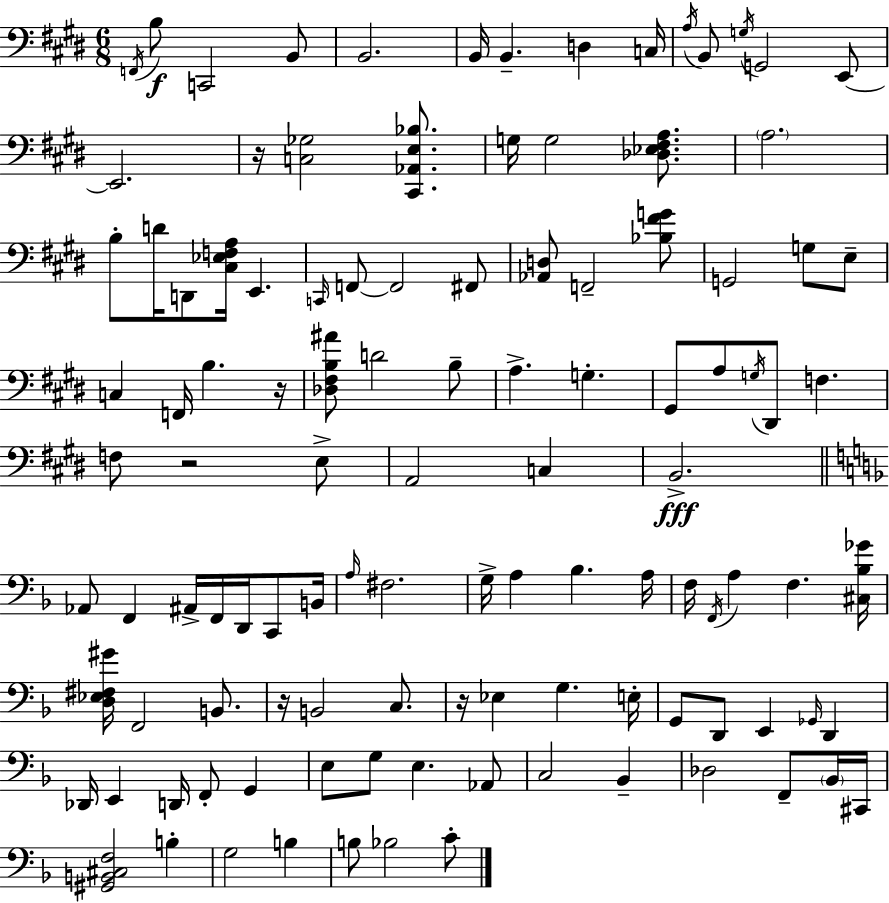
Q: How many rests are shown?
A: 5